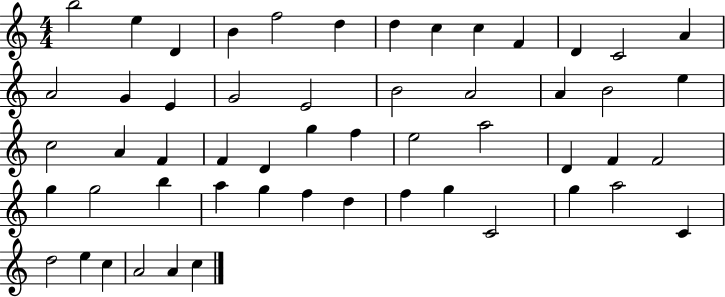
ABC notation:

X:1
T:
M:4/4
L:1/8
K:C
b4 e2 D2 | B2 f4 d2 | d2 c2 c2 F2 | D2 C4 A2 |
A4 G2 E2 | G4 E4 | B4 A4 | A2 B4 e2 |
c4 A2 F2 | F2 D2 g2 f2 | e4 a4 | D2 F2 F4 |
g2 g4 b2 | a2 g2 f2 d2 | f2 g2 C4 | g2 a4 C2 |
d4 e2 c2 | A4 A2 c2 |]